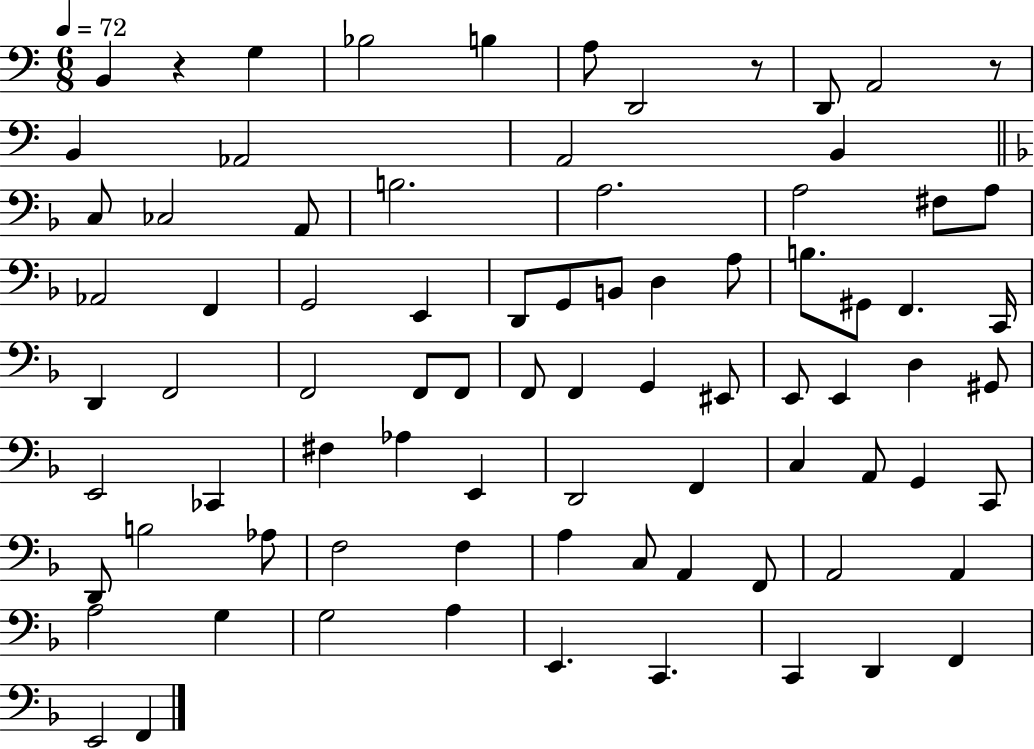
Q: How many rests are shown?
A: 3